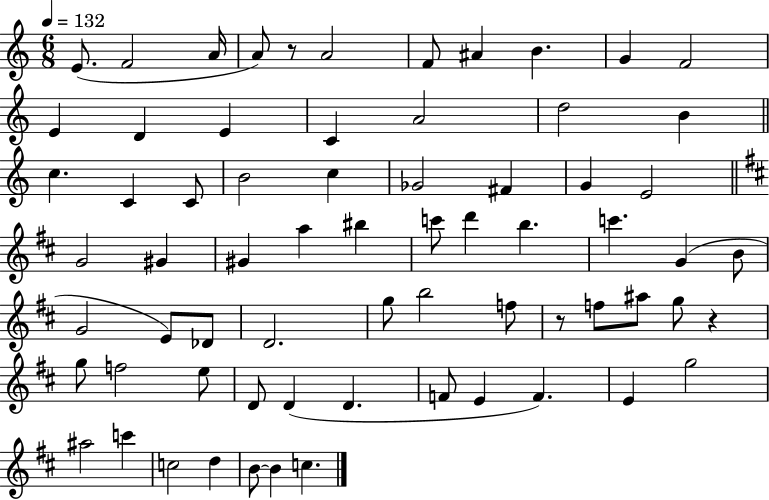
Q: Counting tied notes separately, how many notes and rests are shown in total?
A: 68